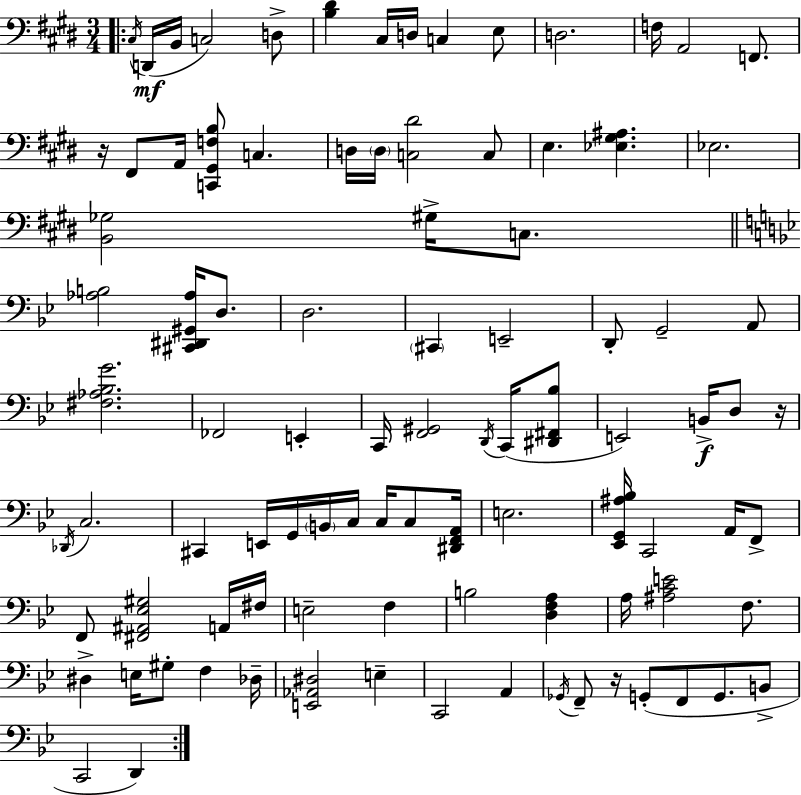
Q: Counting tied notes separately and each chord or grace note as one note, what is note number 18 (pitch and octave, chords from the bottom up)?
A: C3